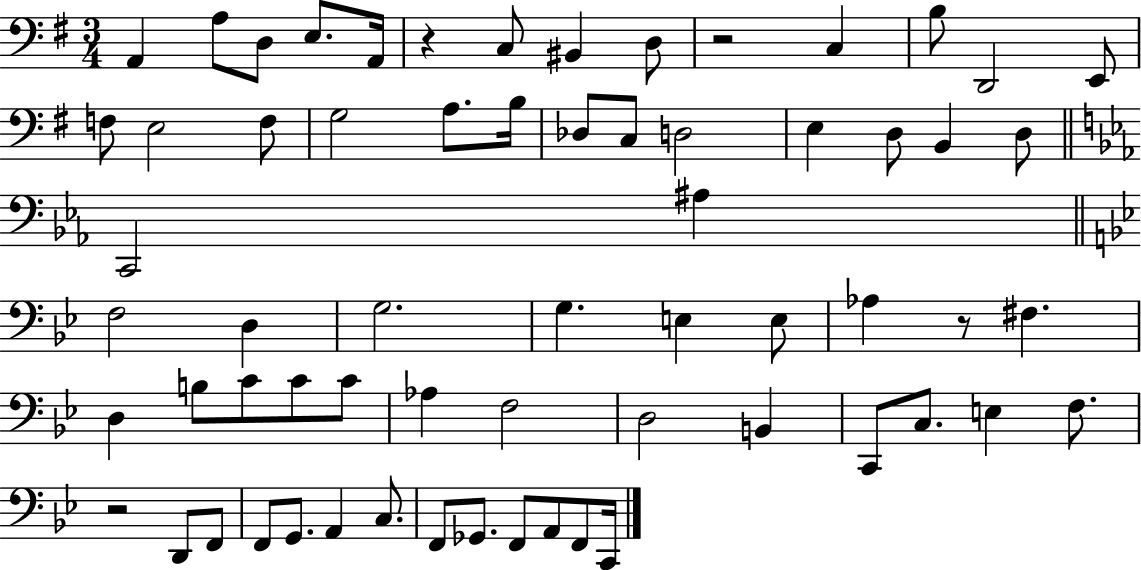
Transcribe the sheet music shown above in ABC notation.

X:1
T:
M:3/4
L:1/8
K:G clef=bass
A,,2 A, D, E,3/2 A,,/2 | z2 C, ^B,,2 D, | z4 C,2 | B, D,,4 E,, |
=F, E,4 =F, | G,4 A,3/2 B,/2 | _D, C, =D,4 | E,2 D, B,,2 D, ||
K:Eb clef=bass
C,,4 ^A,2 ||
K:Bb clef=bass
F,4 D,2 | G,6 | G,3 =E,2 =E, | _A,2 z ^F,3 |
D,2 =B, C C C | _A,2 F,4 | D,4 =B,,2 | C,, C,3/2 =E,2 F,3/2 |
z4 D,, F,, | F,, G,,3/2 A,,2 C,3/2 | F,, _G,,3/2 F,, A,, F,, C,,/2 |]